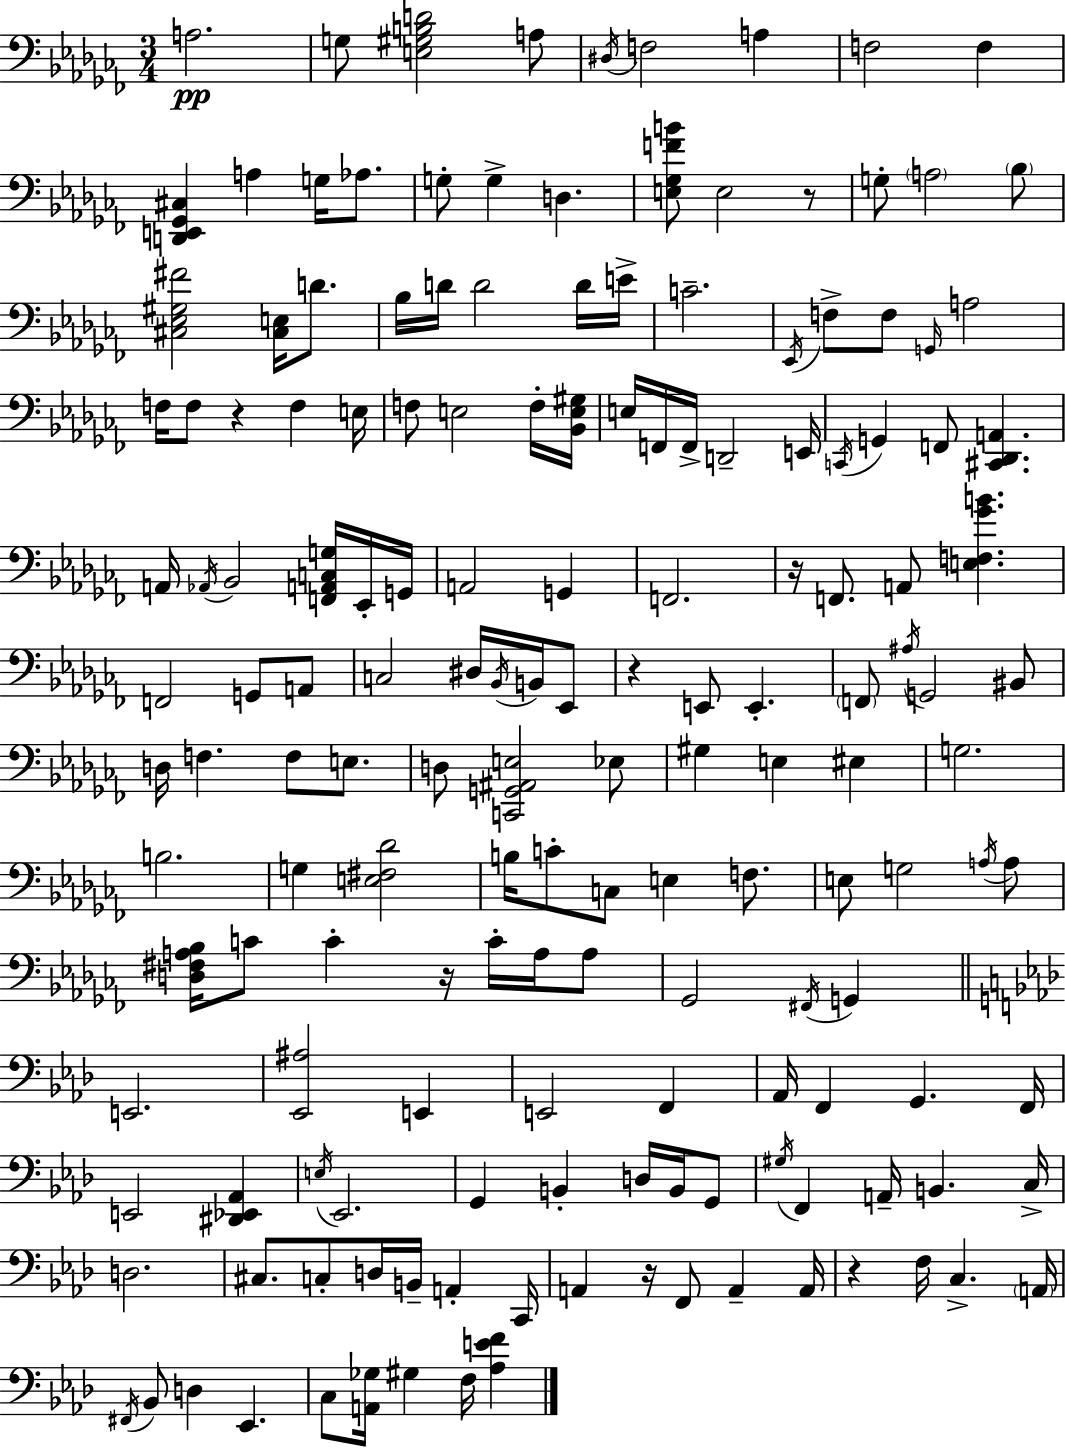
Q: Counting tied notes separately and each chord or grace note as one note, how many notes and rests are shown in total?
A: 163